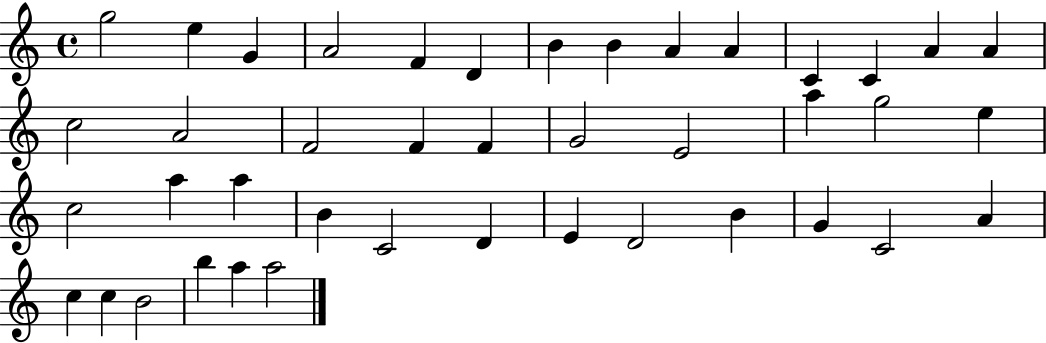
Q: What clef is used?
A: treble